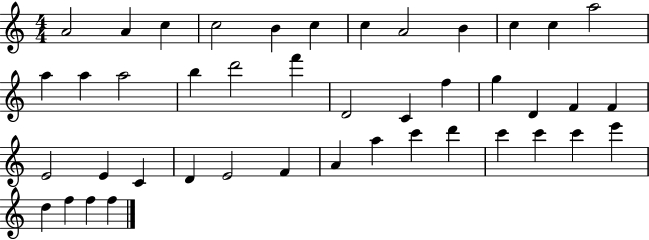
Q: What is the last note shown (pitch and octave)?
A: F5